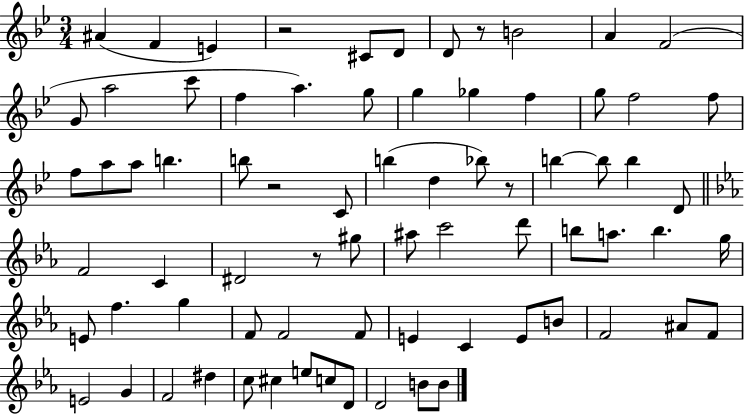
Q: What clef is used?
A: treble